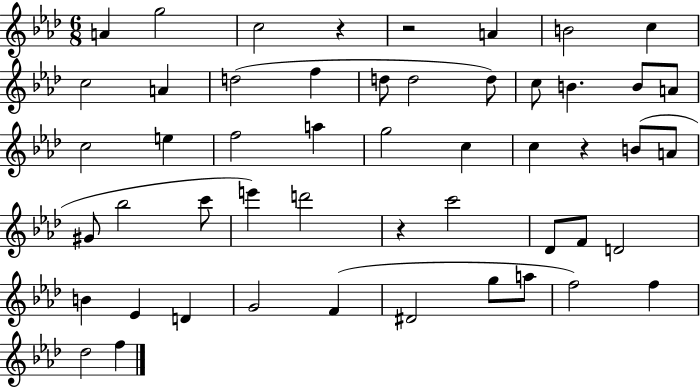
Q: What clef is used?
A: treble